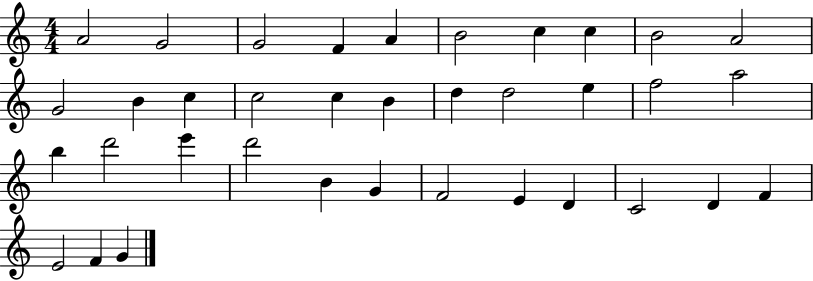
{
  \clef treble
  \numericTimeSignature
  \time 4/4
  \key c \major
  a'2 g'2 | g'2 f'4 a'4 | b'2 c''4 c''4 | b'2 a'2 | \break g'2 b'4 c''4 | c''2 c''4 b'4 | d''4 d''2 e''4 | f''2 a''2 | \break b''4 d'''2 e'''4 | d'''2 b'4 g'4 | f'2 e'4 d'4 | c'2 d'4 f'4 | \break e'2 f'4 g'4 | \bar "|."
}